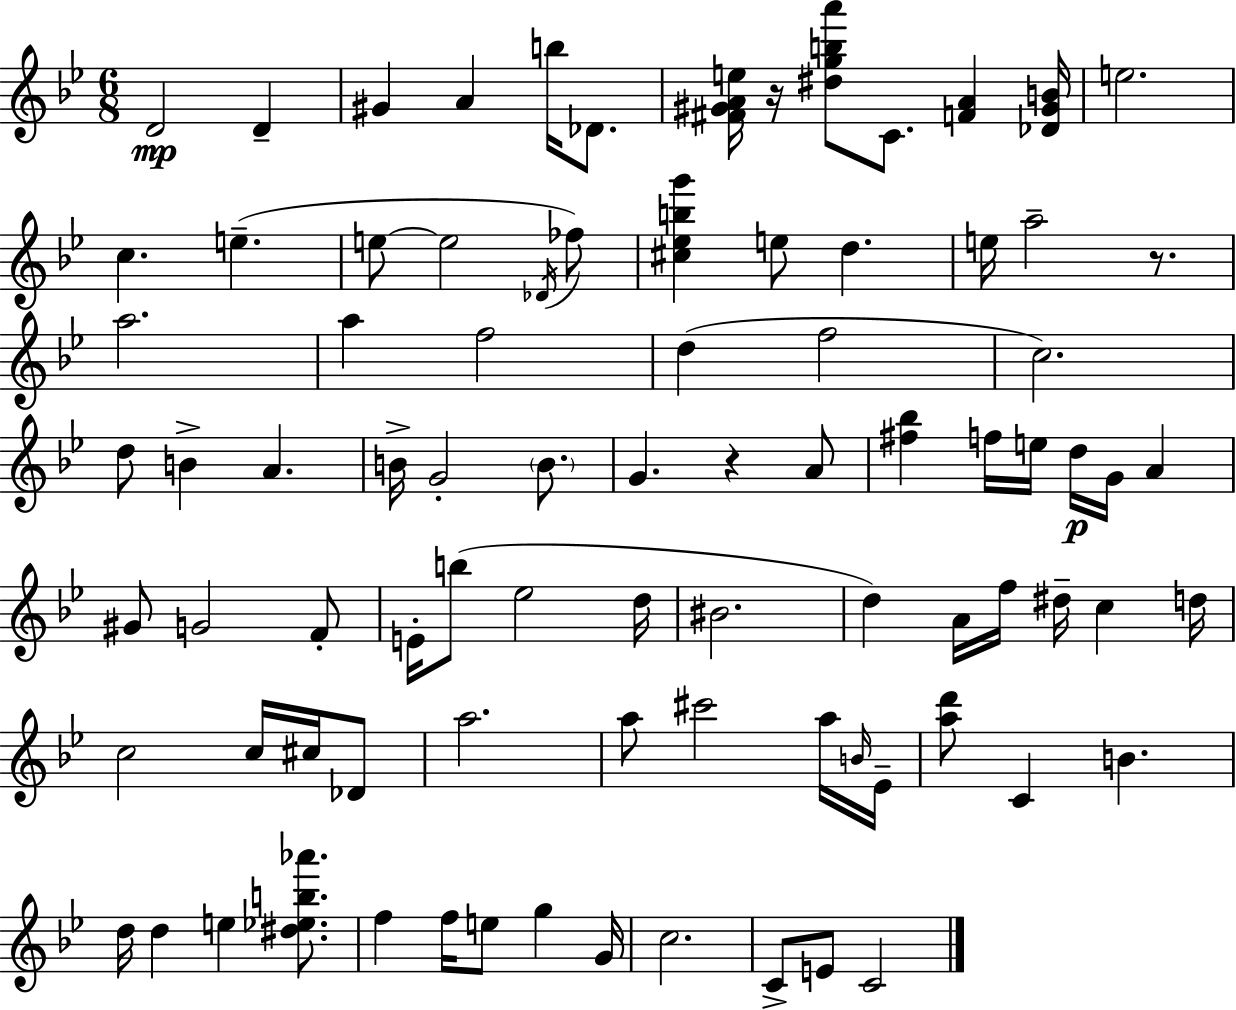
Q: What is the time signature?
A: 6/8